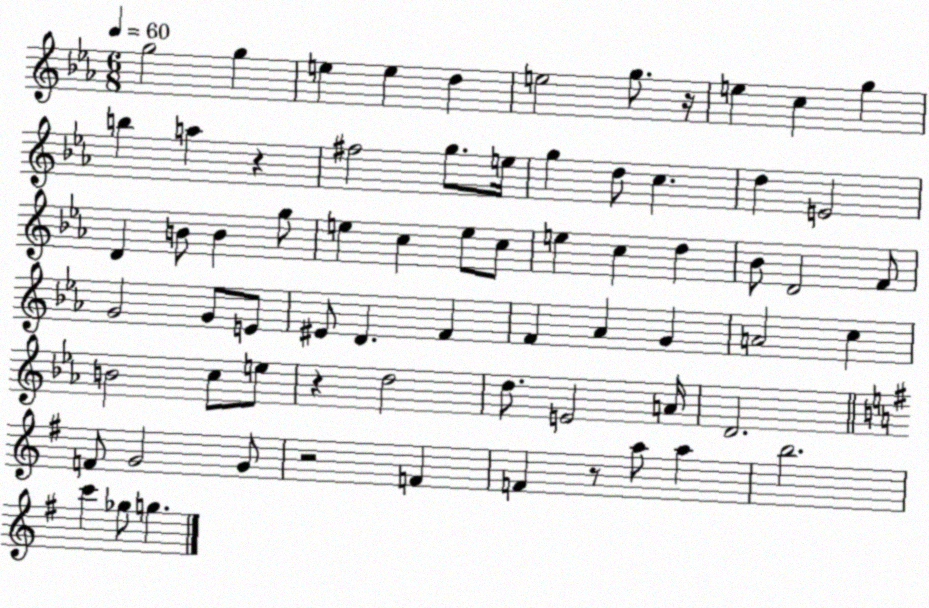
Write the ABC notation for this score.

X:1
T:
M:6/8
L:1/8
Q:1/4=60
K:Eb
g4 g2 | =e2 =e2 d2 | =e4 g3/2 z/2 | =e2 c2 g2 |
=b2 =a2 z2 | ^f4 g3/2 =e/2 | g2 d c3 | d2 =E4 |
D2 =B =B2 g | =e2 c2 =e c | =e2 c2 d2 | B D4 F |
G4 G =E | ^E D3 F2 | F2 A2 G2 | =A4 c2 |
=B4 c =e | z2 d4 | d3/2 =E4 =A/2 | D6 ||
K:G
=F G4 G | z4 =F2 | =F2 z a a2 | b6 |
c'2 _g =g3 |]